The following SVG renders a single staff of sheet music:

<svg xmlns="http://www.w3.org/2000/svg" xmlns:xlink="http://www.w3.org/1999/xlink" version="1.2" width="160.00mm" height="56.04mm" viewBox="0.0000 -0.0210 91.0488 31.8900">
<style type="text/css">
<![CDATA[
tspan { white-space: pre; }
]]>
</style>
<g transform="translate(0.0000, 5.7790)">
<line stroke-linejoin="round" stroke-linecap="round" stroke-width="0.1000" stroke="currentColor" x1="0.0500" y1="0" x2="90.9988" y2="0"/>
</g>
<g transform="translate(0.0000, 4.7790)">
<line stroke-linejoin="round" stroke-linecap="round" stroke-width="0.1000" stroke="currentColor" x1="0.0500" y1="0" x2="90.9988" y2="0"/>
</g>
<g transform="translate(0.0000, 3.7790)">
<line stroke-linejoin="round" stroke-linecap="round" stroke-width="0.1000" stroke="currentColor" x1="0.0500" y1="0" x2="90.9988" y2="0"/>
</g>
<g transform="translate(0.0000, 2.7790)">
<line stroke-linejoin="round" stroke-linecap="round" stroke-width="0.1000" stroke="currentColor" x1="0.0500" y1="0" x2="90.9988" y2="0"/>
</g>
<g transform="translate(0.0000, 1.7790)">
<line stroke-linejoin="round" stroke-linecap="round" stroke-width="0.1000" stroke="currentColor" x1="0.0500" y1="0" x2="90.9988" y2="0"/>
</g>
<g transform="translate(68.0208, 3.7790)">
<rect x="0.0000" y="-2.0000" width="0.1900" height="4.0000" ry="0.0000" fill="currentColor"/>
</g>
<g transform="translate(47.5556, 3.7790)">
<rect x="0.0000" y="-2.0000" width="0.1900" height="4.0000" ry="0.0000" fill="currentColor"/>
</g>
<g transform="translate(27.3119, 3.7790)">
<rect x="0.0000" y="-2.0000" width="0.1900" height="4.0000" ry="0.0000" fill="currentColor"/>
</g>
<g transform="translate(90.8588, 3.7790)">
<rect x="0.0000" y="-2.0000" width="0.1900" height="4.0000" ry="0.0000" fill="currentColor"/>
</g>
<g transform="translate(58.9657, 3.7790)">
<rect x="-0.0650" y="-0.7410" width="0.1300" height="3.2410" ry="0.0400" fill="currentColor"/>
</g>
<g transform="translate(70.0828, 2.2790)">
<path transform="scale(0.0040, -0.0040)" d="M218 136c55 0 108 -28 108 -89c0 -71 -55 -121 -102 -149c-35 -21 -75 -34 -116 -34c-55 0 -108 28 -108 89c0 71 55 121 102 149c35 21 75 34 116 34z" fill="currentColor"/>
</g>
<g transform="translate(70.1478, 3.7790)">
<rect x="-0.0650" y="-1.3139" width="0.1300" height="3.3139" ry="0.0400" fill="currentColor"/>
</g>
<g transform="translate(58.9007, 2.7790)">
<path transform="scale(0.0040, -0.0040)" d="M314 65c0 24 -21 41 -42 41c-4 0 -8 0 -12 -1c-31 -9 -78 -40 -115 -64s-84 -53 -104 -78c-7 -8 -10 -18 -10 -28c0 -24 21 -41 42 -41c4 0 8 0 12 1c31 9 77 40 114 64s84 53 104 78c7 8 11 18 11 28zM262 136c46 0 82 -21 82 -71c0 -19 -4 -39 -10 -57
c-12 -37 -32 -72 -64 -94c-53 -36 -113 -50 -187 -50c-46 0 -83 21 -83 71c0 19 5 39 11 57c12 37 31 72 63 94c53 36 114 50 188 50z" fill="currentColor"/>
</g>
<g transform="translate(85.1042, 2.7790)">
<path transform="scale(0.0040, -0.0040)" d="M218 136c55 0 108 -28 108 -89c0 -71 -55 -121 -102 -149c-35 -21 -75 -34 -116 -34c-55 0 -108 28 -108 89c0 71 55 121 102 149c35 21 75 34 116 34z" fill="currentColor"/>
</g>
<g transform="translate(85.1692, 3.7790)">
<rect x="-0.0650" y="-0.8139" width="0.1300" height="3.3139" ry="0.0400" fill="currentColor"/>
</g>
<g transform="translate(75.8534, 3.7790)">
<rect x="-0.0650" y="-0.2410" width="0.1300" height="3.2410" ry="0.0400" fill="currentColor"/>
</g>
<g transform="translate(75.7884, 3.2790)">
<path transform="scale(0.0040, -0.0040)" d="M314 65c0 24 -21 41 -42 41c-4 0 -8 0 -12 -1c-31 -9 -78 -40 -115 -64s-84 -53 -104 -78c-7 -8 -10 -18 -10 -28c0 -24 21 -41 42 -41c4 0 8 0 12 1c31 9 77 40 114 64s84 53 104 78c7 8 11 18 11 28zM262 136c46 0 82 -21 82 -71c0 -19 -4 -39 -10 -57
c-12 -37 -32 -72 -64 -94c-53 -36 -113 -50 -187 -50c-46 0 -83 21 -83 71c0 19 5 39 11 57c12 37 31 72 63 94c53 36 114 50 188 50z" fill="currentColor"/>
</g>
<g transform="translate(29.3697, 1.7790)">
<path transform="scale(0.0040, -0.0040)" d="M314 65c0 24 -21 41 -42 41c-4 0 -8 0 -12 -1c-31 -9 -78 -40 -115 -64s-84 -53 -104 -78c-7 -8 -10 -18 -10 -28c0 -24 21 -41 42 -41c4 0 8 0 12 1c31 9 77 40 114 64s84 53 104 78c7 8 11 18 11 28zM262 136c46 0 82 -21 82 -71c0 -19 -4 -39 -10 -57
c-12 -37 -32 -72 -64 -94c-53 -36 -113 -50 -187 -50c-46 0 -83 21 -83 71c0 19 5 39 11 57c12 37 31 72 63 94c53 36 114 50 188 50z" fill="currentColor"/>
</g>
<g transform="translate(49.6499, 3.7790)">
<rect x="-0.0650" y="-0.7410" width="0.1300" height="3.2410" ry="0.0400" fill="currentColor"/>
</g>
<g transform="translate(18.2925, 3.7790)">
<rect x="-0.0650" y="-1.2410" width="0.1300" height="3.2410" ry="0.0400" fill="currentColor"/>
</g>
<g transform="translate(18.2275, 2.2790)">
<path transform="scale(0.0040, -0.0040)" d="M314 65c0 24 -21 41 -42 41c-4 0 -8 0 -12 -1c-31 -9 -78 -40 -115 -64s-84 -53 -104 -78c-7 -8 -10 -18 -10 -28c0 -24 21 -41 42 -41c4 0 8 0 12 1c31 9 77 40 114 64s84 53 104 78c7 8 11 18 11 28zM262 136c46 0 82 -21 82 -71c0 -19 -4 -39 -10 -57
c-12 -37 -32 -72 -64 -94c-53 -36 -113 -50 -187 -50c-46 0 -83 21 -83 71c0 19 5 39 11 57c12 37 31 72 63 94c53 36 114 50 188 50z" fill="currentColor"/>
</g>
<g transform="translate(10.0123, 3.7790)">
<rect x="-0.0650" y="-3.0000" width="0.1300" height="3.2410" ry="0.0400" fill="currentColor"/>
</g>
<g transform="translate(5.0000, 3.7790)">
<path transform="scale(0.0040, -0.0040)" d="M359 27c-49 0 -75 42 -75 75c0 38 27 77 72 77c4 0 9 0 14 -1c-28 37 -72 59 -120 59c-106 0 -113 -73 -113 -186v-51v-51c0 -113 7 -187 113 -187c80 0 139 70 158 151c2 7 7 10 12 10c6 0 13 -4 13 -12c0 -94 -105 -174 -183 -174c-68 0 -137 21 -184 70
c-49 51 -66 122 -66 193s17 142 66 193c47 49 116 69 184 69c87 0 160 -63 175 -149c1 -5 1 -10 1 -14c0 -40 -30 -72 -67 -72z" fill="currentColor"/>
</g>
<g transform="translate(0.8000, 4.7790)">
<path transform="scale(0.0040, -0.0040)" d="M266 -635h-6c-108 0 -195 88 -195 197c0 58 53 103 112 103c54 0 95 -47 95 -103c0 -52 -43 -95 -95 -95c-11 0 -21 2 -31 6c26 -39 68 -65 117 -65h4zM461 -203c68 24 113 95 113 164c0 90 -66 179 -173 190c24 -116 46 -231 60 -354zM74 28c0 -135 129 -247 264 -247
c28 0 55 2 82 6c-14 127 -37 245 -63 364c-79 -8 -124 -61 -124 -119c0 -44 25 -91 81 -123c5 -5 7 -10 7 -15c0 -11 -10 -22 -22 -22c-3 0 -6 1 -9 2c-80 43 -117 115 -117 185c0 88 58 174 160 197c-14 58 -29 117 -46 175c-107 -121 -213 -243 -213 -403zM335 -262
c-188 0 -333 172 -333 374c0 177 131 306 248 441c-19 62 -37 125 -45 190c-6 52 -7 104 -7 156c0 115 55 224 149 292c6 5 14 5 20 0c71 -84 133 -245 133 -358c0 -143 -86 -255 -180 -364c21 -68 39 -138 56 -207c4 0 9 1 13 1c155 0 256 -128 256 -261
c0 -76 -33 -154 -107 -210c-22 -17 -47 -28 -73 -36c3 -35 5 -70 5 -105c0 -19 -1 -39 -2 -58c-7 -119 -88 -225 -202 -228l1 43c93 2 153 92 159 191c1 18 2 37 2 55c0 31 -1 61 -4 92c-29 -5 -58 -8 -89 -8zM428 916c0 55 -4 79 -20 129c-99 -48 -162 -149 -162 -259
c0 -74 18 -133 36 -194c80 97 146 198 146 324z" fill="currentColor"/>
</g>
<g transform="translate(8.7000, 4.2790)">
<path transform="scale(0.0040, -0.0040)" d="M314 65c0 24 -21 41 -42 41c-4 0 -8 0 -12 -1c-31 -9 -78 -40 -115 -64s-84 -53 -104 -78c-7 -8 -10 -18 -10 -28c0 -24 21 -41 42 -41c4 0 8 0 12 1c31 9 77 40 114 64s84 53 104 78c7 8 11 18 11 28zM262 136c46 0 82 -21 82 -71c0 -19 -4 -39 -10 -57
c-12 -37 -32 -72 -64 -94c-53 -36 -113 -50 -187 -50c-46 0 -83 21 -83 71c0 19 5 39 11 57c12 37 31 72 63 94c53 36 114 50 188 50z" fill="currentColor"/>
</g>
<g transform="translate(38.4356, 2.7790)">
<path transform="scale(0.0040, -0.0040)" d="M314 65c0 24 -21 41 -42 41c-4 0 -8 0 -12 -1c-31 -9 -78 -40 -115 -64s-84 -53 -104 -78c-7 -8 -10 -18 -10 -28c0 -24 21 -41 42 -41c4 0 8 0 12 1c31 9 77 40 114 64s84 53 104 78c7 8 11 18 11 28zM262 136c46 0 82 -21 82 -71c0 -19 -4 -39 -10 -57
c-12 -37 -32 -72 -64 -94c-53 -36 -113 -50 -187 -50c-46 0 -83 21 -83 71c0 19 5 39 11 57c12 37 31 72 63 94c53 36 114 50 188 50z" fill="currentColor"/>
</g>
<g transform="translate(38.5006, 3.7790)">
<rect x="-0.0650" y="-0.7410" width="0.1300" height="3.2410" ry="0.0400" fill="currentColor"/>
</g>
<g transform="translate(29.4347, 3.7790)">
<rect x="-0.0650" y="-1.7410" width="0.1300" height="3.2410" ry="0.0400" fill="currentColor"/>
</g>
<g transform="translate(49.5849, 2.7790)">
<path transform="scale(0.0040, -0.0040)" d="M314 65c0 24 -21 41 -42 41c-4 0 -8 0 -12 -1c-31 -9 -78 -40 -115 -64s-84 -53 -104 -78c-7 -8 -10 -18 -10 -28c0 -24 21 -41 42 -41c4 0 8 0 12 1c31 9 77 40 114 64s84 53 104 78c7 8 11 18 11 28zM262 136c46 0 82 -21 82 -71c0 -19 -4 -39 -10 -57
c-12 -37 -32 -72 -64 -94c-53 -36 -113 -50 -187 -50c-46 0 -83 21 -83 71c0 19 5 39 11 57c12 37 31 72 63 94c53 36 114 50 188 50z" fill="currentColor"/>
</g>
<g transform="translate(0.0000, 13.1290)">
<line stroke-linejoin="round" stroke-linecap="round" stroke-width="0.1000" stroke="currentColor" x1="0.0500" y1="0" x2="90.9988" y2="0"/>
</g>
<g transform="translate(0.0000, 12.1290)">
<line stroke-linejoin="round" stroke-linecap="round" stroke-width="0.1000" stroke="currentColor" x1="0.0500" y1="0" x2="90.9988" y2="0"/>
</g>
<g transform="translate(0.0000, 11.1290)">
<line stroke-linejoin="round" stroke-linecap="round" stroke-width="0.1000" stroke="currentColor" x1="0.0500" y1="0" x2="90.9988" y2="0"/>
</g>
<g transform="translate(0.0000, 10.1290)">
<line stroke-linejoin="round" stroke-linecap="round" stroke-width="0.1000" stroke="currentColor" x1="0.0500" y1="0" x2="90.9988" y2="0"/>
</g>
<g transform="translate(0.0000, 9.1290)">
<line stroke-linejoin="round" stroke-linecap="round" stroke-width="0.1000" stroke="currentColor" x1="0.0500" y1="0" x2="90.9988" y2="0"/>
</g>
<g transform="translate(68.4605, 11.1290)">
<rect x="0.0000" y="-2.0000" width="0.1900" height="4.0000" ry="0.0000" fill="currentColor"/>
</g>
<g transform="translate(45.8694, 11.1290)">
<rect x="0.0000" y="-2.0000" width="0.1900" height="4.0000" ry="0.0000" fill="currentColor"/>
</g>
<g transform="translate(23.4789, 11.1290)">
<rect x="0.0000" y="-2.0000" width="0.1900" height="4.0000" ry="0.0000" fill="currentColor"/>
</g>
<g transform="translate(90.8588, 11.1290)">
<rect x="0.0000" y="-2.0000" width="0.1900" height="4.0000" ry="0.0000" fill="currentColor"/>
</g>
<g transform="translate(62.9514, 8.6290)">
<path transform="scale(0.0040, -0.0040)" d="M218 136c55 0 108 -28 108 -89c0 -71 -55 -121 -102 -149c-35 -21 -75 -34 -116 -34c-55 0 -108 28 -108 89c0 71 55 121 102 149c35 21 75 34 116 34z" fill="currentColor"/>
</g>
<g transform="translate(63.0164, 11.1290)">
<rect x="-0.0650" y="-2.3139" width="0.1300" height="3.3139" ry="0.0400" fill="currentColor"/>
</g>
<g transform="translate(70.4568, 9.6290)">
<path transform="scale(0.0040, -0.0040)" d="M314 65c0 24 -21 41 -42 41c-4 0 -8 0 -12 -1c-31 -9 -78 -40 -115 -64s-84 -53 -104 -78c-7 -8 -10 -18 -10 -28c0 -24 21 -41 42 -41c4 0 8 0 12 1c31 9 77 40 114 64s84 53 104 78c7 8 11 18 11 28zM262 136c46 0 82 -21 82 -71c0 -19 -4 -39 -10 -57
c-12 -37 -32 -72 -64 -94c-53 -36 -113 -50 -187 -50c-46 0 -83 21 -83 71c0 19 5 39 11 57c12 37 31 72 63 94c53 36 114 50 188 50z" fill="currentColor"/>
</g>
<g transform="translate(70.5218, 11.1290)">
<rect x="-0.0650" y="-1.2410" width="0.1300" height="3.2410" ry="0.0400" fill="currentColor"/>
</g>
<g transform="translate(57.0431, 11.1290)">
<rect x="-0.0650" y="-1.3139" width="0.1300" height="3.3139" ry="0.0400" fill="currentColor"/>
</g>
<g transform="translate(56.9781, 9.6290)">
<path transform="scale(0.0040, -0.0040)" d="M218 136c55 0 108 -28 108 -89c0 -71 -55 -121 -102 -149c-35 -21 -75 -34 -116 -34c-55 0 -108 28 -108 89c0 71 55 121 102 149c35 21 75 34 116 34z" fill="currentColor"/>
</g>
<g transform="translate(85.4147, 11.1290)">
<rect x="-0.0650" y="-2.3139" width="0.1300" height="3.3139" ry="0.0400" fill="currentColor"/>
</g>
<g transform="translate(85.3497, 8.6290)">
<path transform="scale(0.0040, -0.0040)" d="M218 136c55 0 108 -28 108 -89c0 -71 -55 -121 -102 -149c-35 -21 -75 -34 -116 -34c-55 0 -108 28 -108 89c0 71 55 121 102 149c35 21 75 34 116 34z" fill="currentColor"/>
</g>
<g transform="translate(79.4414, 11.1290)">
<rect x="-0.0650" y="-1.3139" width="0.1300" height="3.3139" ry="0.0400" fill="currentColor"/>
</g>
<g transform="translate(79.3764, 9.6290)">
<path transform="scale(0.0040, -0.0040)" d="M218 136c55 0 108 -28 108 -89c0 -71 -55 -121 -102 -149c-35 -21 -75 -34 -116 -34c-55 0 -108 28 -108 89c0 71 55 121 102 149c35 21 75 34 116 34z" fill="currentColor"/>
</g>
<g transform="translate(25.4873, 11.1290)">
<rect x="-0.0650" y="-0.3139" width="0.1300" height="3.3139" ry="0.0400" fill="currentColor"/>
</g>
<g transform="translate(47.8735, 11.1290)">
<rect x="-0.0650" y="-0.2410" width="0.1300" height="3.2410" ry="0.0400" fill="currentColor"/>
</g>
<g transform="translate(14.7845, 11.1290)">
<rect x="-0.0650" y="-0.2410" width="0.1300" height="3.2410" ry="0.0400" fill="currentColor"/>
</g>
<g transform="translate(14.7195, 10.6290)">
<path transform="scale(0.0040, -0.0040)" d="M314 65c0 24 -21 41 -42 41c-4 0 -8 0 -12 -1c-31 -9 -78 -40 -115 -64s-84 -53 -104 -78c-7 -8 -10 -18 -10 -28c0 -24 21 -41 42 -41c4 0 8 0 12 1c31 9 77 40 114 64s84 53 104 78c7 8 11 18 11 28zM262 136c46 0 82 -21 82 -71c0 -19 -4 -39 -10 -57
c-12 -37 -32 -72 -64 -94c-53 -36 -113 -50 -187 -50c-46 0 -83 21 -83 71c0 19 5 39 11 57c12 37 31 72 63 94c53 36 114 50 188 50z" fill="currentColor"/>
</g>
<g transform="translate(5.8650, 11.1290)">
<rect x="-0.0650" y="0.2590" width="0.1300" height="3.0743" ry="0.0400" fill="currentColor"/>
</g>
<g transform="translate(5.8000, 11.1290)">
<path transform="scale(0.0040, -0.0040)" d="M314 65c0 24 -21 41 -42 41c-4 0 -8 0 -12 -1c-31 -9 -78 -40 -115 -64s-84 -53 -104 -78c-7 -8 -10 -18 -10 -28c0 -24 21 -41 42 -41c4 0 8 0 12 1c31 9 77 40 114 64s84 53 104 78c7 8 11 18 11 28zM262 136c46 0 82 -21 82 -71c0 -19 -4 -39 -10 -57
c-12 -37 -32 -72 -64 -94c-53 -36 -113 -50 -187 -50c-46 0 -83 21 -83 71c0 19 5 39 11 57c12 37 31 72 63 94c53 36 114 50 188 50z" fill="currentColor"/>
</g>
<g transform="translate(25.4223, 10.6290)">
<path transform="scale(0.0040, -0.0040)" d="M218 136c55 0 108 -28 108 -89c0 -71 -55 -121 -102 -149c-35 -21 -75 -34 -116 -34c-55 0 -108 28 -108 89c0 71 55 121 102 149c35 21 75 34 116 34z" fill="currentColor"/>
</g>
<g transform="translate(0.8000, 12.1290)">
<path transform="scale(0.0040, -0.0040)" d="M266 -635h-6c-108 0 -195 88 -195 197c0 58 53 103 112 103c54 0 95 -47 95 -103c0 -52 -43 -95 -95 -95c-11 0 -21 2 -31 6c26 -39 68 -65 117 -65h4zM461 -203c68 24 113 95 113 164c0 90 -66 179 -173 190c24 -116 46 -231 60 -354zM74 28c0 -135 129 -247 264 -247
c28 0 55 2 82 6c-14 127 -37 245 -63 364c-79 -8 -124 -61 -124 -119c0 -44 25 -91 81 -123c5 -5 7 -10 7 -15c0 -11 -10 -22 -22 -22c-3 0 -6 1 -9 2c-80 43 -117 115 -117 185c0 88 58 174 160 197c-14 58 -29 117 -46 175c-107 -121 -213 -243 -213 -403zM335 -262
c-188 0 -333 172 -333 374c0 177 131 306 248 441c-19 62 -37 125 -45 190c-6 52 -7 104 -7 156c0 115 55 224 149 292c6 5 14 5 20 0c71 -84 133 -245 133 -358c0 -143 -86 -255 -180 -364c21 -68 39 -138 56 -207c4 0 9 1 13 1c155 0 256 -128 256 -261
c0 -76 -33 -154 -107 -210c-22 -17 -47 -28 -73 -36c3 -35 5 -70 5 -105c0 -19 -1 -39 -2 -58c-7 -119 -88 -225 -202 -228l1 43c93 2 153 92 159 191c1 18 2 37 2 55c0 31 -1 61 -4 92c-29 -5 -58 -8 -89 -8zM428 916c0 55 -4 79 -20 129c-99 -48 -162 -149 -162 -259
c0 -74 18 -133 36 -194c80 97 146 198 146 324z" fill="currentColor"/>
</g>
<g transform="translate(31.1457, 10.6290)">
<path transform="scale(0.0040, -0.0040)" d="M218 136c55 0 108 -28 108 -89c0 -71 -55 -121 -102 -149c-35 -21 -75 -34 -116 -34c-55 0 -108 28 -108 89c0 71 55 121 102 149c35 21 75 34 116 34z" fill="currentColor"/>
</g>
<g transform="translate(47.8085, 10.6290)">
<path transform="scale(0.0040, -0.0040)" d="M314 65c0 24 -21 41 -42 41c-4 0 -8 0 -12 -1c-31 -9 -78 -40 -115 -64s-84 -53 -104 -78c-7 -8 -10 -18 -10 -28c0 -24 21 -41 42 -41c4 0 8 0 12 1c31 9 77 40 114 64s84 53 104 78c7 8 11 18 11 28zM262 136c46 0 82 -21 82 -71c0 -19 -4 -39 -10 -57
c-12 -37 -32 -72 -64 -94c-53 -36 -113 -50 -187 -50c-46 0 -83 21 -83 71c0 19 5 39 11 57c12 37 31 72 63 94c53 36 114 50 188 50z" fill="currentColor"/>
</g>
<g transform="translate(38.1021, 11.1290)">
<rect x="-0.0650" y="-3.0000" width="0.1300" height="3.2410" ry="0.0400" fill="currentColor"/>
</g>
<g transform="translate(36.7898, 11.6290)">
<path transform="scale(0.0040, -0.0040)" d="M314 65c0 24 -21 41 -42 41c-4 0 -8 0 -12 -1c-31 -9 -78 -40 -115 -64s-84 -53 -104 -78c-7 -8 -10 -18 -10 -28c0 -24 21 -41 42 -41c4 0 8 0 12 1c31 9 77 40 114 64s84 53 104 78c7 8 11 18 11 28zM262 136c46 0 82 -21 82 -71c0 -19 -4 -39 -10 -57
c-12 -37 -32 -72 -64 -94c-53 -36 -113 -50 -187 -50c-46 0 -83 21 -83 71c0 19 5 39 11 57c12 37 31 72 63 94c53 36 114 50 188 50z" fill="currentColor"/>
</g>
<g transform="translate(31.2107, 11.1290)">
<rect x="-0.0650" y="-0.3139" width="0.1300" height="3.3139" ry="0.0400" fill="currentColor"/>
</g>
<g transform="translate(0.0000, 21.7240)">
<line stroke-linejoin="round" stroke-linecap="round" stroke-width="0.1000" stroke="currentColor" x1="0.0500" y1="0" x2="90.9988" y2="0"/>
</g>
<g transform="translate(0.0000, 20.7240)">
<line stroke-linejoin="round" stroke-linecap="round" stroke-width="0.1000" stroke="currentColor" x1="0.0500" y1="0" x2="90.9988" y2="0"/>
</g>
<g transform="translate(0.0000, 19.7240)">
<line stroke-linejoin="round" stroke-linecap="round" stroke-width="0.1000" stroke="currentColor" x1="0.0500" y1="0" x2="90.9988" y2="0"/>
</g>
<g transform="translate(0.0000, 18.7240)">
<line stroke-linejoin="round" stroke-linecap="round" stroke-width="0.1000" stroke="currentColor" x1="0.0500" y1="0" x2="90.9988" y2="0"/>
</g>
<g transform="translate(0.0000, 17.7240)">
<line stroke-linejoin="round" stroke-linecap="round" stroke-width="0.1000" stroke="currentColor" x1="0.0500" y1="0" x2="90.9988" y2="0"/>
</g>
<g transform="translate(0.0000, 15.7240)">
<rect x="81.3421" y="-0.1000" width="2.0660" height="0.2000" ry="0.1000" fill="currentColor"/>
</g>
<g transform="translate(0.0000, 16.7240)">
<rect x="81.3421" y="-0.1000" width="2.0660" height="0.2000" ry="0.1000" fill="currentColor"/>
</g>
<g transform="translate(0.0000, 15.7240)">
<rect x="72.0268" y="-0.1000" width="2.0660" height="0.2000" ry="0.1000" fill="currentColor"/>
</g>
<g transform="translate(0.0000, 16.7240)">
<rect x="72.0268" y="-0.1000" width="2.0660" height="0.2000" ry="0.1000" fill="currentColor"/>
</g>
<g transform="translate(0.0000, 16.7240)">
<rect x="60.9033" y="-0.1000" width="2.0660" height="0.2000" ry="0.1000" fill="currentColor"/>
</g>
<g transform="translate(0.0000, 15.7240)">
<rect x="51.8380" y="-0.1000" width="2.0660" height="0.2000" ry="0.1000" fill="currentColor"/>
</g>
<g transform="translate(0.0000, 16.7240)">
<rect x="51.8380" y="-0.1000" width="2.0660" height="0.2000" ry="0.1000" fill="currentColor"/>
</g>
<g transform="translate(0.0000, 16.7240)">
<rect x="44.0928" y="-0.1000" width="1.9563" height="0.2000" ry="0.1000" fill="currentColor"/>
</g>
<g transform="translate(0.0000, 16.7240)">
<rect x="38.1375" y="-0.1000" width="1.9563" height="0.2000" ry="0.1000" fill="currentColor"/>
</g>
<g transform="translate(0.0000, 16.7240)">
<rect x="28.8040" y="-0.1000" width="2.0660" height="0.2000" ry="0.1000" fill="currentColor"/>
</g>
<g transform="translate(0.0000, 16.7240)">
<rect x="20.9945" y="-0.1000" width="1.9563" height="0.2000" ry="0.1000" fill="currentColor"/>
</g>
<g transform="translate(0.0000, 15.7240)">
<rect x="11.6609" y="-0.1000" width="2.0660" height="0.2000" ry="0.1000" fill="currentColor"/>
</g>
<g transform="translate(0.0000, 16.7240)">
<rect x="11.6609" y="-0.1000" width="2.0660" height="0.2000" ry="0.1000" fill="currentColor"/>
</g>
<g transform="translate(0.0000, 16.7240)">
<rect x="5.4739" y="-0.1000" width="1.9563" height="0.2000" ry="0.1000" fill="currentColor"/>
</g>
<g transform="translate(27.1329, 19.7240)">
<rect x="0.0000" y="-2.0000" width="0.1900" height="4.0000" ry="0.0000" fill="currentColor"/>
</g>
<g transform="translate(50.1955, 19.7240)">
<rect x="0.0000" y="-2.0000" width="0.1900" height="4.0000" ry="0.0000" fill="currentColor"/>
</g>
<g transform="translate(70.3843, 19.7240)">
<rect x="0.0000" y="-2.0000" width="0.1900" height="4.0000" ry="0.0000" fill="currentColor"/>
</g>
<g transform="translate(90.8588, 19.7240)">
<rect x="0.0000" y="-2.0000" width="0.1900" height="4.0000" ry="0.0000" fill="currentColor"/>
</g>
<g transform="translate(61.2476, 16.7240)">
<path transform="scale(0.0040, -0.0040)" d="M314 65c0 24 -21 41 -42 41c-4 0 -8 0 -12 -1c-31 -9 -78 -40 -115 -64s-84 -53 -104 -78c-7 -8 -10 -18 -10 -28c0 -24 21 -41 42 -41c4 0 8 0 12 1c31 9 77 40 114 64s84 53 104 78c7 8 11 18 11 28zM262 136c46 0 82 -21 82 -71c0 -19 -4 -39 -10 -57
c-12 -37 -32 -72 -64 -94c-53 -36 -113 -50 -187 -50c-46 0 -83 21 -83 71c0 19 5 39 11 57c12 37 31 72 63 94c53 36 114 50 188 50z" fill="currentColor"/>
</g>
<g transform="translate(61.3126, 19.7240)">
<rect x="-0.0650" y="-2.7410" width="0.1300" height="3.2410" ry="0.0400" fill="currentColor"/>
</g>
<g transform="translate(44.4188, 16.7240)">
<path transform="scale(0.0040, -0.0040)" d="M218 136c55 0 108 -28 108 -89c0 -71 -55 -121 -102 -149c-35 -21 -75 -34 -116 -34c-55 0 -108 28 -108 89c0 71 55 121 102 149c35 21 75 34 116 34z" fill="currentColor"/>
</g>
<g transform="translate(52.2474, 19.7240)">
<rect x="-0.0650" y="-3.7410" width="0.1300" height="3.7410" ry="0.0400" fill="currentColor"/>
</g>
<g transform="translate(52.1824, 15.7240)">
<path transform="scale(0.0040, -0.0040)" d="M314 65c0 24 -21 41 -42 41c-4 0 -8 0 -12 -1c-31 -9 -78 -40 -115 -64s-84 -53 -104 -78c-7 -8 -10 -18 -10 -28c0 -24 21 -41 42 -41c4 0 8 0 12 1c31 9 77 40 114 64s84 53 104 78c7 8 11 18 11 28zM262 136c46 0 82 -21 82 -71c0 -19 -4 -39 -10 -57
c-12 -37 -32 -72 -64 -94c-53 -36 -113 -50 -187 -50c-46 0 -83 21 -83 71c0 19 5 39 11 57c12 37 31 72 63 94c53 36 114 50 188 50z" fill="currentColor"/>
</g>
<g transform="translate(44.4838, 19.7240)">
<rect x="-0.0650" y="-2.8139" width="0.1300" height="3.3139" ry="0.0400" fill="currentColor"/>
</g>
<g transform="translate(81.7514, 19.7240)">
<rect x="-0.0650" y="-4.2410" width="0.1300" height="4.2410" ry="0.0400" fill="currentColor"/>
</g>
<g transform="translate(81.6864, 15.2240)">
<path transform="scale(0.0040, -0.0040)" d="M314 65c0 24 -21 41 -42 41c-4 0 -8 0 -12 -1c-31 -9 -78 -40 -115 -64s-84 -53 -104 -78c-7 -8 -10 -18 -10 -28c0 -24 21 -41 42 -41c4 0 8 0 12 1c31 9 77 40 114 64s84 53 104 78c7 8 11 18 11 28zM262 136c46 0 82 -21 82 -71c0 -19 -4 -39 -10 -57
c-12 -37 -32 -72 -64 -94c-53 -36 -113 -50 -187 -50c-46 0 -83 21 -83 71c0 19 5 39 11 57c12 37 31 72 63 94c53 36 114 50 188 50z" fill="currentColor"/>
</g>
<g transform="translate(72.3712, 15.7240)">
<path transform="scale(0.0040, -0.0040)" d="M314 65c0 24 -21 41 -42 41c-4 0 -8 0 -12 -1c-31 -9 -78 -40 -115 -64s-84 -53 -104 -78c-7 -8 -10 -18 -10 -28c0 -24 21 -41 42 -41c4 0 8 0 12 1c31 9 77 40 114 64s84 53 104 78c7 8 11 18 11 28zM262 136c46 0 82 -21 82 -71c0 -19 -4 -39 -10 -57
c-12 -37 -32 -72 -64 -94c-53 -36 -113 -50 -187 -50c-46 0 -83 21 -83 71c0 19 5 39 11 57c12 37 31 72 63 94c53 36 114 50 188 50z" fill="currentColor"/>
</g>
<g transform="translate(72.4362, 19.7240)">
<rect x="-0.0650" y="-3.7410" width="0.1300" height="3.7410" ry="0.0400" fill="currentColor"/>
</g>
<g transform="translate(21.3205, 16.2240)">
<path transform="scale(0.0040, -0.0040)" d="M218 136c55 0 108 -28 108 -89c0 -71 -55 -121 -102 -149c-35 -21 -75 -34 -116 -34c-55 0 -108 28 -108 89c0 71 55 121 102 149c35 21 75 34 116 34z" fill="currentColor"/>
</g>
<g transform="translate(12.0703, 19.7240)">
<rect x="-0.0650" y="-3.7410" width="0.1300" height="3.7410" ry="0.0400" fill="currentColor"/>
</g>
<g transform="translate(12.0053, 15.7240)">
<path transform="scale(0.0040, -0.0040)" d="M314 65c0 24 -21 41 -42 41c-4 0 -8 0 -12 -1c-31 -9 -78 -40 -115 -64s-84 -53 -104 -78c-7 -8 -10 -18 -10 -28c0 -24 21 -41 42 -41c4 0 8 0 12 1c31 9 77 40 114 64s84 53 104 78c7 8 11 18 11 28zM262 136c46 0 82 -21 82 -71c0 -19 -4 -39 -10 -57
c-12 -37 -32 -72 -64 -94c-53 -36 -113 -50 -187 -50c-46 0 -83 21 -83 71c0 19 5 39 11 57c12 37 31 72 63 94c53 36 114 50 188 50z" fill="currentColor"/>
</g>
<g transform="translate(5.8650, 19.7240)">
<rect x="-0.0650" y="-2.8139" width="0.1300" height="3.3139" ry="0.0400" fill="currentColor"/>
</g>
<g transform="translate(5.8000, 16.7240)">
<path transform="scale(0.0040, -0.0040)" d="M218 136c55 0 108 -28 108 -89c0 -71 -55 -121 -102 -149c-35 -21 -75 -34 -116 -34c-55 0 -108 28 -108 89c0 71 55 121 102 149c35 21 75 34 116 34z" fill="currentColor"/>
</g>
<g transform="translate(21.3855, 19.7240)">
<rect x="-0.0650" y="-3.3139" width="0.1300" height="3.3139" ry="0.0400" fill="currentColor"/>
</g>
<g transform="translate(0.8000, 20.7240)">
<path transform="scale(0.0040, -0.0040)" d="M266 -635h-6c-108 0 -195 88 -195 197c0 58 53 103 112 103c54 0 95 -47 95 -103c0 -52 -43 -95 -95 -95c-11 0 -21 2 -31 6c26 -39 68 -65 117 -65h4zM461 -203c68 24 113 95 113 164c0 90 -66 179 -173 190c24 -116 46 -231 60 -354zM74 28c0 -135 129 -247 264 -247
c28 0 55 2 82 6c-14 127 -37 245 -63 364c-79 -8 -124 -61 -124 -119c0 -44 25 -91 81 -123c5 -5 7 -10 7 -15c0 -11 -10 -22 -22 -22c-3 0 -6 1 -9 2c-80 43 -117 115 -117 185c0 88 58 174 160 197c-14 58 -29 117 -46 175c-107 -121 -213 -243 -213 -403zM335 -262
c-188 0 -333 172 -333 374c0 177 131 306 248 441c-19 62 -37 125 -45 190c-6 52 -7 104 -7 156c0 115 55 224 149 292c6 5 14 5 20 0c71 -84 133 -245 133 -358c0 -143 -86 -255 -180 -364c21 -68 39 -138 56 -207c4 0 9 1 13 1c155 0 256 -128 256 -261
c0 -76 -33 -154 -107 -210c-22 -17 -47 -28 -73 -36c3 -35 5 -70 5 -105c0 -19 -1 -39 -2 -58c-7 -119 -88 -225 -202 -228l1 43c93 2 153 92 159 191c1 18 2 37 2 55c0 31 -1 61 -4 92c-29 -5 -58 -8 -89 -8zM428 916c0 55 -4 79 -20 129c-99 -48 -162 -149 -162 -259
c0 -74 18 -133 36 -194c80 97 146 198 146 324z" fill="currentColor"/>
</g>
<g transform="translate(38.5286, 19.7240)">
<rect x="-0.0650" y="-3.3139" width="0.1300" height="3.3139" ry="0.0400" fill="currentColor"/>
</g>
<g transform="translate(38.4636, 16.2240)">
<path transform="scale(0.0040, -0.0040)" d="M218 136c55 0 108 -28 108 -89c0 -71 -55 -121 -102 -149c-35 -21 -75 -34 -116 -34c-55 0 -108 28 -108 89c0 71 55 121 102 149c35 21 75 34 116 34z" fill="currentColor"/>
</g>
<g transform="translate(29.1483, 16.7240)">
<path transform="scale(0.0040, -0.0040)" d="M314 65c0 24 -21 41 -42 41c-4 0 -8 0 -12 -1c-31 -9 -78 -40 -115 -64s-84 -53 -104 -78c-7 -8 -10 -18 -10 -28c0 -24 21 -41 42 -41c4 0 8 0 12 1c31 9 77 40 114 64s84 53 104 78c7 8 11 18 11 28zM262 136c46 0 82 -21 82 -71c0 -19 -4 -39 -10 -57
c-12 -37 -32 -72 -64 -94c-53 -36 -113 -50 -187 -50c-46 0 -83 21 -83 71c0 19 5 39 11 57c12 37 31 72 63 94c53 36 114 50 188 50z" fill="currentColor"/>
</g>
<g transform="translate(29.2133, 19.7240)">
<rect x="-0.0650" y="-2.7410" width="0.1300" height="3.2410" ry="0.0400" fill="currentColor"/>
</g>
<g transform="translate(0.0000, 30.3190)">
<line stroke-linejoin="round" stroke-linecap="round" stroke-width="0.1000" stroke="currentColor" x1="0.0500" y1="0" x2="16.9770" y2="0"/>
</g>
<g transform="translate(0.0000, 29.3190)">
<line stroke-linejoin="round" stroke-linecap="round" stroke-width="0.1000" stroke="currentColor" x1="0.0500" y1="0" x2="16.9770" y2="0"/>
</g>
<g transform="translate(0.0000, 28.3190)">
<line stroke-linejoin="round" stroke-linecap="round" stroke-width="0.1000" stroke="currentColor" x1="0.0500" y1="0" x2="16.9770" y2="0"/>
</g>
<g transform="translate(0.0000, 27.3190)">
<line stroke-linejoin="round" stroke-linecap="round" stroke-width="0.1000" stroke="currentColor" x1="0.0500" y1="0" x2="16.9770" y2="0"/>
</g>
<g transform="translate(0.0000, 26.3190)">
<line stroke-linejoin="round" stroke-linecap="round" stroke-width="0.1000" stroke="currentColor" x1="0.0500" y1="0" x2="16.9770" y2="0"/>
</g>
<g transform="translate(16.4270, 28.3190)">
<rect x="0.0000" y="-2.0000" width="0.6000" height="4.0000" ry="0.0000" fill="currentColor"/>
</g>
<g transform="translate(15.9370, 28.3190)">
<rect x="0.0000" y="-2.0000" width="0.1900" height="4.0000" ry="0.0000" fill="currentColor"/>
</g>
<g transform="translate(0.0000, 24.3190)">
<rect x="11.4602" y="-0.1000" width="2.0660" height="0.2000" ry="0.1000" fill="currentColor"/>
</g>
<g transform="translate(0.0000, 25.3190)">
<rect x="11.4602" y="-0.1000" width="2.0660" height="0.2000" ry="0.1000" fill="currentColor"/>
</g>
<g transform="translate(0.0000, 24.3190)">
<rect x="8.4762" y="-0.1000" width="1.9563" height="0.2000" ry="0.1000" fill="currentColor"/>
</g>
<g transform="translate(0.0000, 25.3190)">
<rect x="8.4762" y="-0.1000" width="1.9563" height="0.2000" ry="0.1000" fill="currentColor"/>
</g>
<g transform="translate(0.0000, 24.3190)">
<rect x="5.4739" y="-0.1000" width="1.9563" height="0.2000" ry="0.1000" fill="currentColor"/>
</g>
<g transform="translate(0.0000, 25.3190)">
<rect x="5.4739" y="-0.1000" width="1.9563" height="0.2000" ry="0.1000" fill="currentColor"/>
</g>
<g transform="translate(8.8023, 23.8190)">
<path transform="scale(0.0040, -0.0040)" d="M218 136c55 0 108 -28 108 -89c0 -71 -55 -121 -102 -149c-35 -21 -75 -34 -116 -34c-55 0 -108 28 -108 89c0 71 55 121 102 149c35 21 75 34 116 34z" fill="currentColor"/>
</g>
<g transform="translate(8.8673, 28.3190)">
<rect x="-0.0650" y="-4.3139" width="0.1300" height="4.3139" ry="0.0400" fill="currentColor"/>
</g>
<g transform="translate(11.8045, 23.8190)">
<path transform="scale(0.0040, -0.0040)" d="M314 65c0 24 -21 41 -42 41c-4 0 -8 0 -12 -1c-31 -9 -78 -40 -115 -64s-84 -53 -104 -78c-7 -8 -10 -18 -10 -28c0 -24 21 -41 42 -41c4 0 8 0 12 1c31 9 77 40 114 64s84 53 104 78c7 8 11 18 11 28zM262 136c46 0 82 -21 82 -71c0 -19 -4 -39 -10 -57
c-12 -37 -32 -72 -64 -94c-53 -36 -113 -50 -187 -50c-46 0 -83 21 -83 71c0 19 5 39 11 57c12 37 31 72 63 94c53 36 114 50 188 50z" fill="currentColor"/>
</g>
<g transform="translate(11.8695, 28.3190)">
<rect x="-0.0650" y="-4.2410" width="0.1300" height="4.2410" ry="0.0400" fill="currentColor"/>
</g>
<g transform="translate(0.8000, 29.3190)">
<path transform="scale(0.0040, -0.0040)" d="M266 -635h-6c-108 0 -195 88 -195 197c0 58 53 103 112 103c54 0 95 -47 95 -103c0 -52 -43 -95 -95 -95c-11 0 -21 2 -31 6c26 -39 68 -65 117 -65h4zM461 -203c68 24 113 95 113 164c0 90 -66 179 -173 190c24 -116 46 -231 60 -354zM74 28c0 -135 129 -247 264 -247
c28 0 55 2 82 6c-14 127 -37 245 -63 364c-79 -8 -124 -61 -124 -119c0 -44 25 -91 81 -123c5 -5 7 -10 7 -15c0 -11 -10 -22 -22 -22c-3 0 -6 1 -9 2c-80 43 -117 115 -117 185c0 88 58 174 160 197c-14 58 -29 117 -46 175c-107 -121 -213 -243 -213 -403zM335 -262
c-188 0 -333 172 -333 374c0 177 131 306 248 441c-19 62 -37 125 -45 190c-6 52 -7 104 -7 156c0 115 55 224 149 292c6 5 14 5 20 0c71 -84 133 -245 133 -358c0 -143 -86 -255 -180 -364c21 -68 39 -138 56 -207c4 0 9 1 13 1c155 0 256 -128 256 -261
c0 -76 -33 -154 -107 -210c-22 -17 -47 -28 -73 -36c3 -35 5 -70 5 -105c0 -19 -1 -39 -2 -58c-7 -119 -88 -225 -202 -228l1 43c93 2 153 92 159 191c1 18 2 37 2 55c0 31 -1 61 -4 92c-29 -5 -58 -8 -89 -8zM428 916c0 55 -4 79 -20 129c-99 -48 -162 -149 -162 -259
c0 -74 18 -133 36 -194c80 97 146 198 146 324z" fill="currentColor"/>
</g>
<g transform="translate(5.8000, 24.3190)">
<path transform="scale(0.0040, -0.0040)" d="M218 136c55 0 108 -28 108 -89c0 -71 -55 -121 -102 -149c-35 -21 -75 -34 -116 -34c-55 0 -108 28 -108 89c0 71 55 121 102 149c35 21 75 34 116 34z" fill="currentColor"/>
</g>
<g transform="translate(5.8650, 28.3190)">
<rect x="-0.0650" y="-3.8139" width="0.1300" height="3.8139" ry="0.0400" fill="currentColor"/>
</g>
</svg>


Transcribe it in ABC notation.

X:1
T:
M:C
L:1/8
K:C
A4 e4 | f4 d4 | d4 d4 | e2 c4 d2 |
B4 c4 | c2 c2 A4 | c4 e2 g2 | e4 e2 g2 |
a2 c'4 b2 | a4 b2 a2 | c'4 a4 | c'4 d'4 |
c'2 d'2 d'4 |]